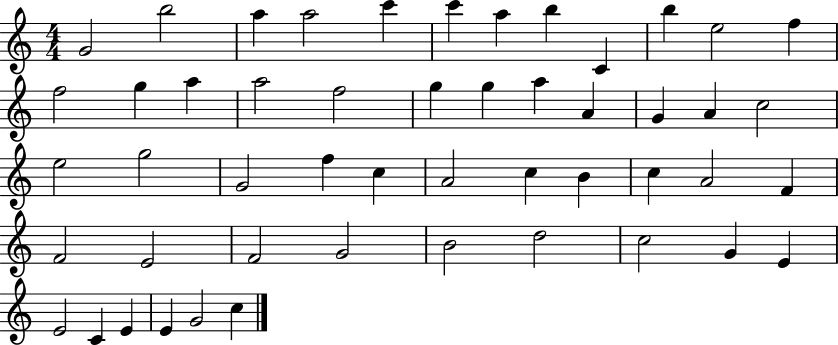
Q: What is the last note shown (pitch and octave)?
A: C5